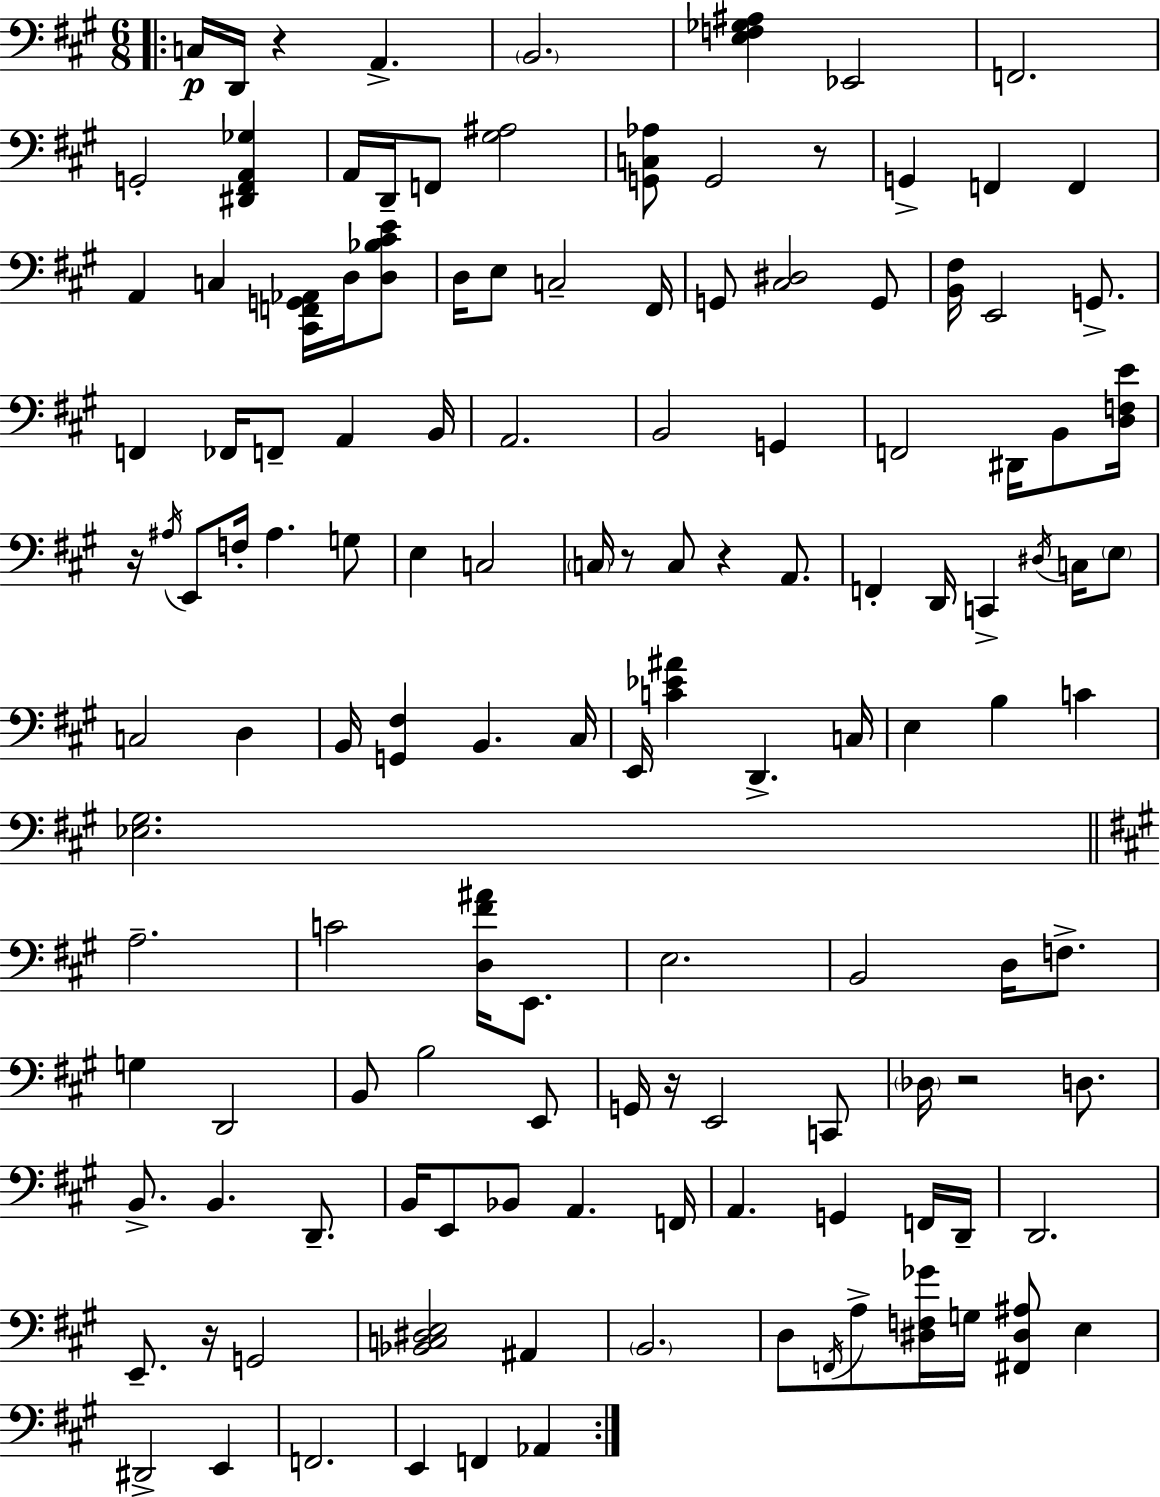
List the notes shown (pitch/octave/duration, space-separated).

C3/s D2/s R/q A2/q. B2/h. [E3,F3,Gb3,A#3]/q Eb2/h F2/h. G2/h [D#2,F#2,A2,Gb3]/q A2/s D2/s F2/e [G#3,A#3]/h [G2,C3,Ab3]/e G2/h R/e G2/q F2/q F2/q A2/q C3/q [C#2,F2,G2,Ab2]/s D3/s [D3,Bb3,C#4,E4]/e D3/s E3/e C3/h F#2/s G2/e [C#3,D#3]/h G2/e [B2,F#3]/s E2/h G2/e. F2/q Fb2/s F2/e A2/q B2/s A2/h. B2/h G2/q F2/h D#2/s B2/e [D3,F3,E4]/s R/s {A#3/s} E2/e F3/s A#3/q. G3/e E3/q C3/h C3/s R/e C3/e R/q A2/e. F2/q D2/s C2/q {D#3/s} C3/s E3/e C3/h D3/q B2/s [G2,F#3]/q B2/q. C#3/s E2/s [C4,Eb4,A#4]/q D2/q. C3/s E3/q B3/q C4/q [Eb3,G#3]/h. A3/h. C4/h [D3,F#4,A#4]/s E2/e. E3/h. B2/h D3/s F3/e. G3/q D2/h B2/e B3/h E2/e G2/s R/s E2/h C2/e Db3/s R/h D3/e. B2/e. B2/q. D2/e. B2/s E2/e Bb2/e A2/q. F2/s A2/q. G2/q F2/s D2/s D2/h. E2/e. R/s G2/h [Bb2,C3,D#3,E3]/h A#2/q B2/h. D3/e {F2/s} A3/e [D#3,F3,Gb4]/s G3/s [F#2,D#3,A#3]/e E3/q D#2/h E2/q F2/h. E2/q F2/q Ab2/q